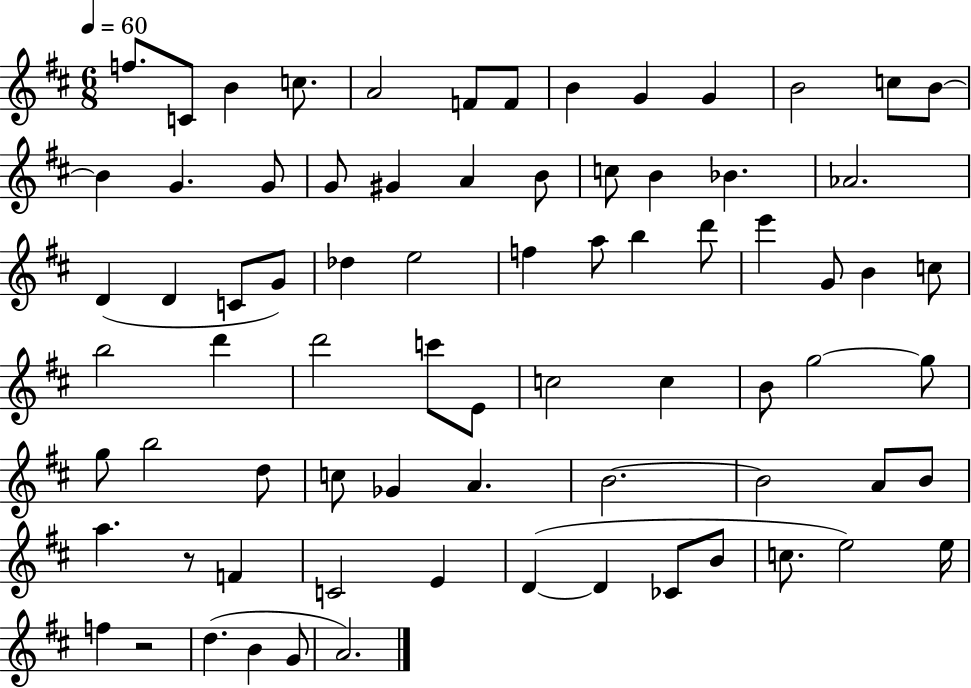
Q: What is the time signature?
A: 6/8